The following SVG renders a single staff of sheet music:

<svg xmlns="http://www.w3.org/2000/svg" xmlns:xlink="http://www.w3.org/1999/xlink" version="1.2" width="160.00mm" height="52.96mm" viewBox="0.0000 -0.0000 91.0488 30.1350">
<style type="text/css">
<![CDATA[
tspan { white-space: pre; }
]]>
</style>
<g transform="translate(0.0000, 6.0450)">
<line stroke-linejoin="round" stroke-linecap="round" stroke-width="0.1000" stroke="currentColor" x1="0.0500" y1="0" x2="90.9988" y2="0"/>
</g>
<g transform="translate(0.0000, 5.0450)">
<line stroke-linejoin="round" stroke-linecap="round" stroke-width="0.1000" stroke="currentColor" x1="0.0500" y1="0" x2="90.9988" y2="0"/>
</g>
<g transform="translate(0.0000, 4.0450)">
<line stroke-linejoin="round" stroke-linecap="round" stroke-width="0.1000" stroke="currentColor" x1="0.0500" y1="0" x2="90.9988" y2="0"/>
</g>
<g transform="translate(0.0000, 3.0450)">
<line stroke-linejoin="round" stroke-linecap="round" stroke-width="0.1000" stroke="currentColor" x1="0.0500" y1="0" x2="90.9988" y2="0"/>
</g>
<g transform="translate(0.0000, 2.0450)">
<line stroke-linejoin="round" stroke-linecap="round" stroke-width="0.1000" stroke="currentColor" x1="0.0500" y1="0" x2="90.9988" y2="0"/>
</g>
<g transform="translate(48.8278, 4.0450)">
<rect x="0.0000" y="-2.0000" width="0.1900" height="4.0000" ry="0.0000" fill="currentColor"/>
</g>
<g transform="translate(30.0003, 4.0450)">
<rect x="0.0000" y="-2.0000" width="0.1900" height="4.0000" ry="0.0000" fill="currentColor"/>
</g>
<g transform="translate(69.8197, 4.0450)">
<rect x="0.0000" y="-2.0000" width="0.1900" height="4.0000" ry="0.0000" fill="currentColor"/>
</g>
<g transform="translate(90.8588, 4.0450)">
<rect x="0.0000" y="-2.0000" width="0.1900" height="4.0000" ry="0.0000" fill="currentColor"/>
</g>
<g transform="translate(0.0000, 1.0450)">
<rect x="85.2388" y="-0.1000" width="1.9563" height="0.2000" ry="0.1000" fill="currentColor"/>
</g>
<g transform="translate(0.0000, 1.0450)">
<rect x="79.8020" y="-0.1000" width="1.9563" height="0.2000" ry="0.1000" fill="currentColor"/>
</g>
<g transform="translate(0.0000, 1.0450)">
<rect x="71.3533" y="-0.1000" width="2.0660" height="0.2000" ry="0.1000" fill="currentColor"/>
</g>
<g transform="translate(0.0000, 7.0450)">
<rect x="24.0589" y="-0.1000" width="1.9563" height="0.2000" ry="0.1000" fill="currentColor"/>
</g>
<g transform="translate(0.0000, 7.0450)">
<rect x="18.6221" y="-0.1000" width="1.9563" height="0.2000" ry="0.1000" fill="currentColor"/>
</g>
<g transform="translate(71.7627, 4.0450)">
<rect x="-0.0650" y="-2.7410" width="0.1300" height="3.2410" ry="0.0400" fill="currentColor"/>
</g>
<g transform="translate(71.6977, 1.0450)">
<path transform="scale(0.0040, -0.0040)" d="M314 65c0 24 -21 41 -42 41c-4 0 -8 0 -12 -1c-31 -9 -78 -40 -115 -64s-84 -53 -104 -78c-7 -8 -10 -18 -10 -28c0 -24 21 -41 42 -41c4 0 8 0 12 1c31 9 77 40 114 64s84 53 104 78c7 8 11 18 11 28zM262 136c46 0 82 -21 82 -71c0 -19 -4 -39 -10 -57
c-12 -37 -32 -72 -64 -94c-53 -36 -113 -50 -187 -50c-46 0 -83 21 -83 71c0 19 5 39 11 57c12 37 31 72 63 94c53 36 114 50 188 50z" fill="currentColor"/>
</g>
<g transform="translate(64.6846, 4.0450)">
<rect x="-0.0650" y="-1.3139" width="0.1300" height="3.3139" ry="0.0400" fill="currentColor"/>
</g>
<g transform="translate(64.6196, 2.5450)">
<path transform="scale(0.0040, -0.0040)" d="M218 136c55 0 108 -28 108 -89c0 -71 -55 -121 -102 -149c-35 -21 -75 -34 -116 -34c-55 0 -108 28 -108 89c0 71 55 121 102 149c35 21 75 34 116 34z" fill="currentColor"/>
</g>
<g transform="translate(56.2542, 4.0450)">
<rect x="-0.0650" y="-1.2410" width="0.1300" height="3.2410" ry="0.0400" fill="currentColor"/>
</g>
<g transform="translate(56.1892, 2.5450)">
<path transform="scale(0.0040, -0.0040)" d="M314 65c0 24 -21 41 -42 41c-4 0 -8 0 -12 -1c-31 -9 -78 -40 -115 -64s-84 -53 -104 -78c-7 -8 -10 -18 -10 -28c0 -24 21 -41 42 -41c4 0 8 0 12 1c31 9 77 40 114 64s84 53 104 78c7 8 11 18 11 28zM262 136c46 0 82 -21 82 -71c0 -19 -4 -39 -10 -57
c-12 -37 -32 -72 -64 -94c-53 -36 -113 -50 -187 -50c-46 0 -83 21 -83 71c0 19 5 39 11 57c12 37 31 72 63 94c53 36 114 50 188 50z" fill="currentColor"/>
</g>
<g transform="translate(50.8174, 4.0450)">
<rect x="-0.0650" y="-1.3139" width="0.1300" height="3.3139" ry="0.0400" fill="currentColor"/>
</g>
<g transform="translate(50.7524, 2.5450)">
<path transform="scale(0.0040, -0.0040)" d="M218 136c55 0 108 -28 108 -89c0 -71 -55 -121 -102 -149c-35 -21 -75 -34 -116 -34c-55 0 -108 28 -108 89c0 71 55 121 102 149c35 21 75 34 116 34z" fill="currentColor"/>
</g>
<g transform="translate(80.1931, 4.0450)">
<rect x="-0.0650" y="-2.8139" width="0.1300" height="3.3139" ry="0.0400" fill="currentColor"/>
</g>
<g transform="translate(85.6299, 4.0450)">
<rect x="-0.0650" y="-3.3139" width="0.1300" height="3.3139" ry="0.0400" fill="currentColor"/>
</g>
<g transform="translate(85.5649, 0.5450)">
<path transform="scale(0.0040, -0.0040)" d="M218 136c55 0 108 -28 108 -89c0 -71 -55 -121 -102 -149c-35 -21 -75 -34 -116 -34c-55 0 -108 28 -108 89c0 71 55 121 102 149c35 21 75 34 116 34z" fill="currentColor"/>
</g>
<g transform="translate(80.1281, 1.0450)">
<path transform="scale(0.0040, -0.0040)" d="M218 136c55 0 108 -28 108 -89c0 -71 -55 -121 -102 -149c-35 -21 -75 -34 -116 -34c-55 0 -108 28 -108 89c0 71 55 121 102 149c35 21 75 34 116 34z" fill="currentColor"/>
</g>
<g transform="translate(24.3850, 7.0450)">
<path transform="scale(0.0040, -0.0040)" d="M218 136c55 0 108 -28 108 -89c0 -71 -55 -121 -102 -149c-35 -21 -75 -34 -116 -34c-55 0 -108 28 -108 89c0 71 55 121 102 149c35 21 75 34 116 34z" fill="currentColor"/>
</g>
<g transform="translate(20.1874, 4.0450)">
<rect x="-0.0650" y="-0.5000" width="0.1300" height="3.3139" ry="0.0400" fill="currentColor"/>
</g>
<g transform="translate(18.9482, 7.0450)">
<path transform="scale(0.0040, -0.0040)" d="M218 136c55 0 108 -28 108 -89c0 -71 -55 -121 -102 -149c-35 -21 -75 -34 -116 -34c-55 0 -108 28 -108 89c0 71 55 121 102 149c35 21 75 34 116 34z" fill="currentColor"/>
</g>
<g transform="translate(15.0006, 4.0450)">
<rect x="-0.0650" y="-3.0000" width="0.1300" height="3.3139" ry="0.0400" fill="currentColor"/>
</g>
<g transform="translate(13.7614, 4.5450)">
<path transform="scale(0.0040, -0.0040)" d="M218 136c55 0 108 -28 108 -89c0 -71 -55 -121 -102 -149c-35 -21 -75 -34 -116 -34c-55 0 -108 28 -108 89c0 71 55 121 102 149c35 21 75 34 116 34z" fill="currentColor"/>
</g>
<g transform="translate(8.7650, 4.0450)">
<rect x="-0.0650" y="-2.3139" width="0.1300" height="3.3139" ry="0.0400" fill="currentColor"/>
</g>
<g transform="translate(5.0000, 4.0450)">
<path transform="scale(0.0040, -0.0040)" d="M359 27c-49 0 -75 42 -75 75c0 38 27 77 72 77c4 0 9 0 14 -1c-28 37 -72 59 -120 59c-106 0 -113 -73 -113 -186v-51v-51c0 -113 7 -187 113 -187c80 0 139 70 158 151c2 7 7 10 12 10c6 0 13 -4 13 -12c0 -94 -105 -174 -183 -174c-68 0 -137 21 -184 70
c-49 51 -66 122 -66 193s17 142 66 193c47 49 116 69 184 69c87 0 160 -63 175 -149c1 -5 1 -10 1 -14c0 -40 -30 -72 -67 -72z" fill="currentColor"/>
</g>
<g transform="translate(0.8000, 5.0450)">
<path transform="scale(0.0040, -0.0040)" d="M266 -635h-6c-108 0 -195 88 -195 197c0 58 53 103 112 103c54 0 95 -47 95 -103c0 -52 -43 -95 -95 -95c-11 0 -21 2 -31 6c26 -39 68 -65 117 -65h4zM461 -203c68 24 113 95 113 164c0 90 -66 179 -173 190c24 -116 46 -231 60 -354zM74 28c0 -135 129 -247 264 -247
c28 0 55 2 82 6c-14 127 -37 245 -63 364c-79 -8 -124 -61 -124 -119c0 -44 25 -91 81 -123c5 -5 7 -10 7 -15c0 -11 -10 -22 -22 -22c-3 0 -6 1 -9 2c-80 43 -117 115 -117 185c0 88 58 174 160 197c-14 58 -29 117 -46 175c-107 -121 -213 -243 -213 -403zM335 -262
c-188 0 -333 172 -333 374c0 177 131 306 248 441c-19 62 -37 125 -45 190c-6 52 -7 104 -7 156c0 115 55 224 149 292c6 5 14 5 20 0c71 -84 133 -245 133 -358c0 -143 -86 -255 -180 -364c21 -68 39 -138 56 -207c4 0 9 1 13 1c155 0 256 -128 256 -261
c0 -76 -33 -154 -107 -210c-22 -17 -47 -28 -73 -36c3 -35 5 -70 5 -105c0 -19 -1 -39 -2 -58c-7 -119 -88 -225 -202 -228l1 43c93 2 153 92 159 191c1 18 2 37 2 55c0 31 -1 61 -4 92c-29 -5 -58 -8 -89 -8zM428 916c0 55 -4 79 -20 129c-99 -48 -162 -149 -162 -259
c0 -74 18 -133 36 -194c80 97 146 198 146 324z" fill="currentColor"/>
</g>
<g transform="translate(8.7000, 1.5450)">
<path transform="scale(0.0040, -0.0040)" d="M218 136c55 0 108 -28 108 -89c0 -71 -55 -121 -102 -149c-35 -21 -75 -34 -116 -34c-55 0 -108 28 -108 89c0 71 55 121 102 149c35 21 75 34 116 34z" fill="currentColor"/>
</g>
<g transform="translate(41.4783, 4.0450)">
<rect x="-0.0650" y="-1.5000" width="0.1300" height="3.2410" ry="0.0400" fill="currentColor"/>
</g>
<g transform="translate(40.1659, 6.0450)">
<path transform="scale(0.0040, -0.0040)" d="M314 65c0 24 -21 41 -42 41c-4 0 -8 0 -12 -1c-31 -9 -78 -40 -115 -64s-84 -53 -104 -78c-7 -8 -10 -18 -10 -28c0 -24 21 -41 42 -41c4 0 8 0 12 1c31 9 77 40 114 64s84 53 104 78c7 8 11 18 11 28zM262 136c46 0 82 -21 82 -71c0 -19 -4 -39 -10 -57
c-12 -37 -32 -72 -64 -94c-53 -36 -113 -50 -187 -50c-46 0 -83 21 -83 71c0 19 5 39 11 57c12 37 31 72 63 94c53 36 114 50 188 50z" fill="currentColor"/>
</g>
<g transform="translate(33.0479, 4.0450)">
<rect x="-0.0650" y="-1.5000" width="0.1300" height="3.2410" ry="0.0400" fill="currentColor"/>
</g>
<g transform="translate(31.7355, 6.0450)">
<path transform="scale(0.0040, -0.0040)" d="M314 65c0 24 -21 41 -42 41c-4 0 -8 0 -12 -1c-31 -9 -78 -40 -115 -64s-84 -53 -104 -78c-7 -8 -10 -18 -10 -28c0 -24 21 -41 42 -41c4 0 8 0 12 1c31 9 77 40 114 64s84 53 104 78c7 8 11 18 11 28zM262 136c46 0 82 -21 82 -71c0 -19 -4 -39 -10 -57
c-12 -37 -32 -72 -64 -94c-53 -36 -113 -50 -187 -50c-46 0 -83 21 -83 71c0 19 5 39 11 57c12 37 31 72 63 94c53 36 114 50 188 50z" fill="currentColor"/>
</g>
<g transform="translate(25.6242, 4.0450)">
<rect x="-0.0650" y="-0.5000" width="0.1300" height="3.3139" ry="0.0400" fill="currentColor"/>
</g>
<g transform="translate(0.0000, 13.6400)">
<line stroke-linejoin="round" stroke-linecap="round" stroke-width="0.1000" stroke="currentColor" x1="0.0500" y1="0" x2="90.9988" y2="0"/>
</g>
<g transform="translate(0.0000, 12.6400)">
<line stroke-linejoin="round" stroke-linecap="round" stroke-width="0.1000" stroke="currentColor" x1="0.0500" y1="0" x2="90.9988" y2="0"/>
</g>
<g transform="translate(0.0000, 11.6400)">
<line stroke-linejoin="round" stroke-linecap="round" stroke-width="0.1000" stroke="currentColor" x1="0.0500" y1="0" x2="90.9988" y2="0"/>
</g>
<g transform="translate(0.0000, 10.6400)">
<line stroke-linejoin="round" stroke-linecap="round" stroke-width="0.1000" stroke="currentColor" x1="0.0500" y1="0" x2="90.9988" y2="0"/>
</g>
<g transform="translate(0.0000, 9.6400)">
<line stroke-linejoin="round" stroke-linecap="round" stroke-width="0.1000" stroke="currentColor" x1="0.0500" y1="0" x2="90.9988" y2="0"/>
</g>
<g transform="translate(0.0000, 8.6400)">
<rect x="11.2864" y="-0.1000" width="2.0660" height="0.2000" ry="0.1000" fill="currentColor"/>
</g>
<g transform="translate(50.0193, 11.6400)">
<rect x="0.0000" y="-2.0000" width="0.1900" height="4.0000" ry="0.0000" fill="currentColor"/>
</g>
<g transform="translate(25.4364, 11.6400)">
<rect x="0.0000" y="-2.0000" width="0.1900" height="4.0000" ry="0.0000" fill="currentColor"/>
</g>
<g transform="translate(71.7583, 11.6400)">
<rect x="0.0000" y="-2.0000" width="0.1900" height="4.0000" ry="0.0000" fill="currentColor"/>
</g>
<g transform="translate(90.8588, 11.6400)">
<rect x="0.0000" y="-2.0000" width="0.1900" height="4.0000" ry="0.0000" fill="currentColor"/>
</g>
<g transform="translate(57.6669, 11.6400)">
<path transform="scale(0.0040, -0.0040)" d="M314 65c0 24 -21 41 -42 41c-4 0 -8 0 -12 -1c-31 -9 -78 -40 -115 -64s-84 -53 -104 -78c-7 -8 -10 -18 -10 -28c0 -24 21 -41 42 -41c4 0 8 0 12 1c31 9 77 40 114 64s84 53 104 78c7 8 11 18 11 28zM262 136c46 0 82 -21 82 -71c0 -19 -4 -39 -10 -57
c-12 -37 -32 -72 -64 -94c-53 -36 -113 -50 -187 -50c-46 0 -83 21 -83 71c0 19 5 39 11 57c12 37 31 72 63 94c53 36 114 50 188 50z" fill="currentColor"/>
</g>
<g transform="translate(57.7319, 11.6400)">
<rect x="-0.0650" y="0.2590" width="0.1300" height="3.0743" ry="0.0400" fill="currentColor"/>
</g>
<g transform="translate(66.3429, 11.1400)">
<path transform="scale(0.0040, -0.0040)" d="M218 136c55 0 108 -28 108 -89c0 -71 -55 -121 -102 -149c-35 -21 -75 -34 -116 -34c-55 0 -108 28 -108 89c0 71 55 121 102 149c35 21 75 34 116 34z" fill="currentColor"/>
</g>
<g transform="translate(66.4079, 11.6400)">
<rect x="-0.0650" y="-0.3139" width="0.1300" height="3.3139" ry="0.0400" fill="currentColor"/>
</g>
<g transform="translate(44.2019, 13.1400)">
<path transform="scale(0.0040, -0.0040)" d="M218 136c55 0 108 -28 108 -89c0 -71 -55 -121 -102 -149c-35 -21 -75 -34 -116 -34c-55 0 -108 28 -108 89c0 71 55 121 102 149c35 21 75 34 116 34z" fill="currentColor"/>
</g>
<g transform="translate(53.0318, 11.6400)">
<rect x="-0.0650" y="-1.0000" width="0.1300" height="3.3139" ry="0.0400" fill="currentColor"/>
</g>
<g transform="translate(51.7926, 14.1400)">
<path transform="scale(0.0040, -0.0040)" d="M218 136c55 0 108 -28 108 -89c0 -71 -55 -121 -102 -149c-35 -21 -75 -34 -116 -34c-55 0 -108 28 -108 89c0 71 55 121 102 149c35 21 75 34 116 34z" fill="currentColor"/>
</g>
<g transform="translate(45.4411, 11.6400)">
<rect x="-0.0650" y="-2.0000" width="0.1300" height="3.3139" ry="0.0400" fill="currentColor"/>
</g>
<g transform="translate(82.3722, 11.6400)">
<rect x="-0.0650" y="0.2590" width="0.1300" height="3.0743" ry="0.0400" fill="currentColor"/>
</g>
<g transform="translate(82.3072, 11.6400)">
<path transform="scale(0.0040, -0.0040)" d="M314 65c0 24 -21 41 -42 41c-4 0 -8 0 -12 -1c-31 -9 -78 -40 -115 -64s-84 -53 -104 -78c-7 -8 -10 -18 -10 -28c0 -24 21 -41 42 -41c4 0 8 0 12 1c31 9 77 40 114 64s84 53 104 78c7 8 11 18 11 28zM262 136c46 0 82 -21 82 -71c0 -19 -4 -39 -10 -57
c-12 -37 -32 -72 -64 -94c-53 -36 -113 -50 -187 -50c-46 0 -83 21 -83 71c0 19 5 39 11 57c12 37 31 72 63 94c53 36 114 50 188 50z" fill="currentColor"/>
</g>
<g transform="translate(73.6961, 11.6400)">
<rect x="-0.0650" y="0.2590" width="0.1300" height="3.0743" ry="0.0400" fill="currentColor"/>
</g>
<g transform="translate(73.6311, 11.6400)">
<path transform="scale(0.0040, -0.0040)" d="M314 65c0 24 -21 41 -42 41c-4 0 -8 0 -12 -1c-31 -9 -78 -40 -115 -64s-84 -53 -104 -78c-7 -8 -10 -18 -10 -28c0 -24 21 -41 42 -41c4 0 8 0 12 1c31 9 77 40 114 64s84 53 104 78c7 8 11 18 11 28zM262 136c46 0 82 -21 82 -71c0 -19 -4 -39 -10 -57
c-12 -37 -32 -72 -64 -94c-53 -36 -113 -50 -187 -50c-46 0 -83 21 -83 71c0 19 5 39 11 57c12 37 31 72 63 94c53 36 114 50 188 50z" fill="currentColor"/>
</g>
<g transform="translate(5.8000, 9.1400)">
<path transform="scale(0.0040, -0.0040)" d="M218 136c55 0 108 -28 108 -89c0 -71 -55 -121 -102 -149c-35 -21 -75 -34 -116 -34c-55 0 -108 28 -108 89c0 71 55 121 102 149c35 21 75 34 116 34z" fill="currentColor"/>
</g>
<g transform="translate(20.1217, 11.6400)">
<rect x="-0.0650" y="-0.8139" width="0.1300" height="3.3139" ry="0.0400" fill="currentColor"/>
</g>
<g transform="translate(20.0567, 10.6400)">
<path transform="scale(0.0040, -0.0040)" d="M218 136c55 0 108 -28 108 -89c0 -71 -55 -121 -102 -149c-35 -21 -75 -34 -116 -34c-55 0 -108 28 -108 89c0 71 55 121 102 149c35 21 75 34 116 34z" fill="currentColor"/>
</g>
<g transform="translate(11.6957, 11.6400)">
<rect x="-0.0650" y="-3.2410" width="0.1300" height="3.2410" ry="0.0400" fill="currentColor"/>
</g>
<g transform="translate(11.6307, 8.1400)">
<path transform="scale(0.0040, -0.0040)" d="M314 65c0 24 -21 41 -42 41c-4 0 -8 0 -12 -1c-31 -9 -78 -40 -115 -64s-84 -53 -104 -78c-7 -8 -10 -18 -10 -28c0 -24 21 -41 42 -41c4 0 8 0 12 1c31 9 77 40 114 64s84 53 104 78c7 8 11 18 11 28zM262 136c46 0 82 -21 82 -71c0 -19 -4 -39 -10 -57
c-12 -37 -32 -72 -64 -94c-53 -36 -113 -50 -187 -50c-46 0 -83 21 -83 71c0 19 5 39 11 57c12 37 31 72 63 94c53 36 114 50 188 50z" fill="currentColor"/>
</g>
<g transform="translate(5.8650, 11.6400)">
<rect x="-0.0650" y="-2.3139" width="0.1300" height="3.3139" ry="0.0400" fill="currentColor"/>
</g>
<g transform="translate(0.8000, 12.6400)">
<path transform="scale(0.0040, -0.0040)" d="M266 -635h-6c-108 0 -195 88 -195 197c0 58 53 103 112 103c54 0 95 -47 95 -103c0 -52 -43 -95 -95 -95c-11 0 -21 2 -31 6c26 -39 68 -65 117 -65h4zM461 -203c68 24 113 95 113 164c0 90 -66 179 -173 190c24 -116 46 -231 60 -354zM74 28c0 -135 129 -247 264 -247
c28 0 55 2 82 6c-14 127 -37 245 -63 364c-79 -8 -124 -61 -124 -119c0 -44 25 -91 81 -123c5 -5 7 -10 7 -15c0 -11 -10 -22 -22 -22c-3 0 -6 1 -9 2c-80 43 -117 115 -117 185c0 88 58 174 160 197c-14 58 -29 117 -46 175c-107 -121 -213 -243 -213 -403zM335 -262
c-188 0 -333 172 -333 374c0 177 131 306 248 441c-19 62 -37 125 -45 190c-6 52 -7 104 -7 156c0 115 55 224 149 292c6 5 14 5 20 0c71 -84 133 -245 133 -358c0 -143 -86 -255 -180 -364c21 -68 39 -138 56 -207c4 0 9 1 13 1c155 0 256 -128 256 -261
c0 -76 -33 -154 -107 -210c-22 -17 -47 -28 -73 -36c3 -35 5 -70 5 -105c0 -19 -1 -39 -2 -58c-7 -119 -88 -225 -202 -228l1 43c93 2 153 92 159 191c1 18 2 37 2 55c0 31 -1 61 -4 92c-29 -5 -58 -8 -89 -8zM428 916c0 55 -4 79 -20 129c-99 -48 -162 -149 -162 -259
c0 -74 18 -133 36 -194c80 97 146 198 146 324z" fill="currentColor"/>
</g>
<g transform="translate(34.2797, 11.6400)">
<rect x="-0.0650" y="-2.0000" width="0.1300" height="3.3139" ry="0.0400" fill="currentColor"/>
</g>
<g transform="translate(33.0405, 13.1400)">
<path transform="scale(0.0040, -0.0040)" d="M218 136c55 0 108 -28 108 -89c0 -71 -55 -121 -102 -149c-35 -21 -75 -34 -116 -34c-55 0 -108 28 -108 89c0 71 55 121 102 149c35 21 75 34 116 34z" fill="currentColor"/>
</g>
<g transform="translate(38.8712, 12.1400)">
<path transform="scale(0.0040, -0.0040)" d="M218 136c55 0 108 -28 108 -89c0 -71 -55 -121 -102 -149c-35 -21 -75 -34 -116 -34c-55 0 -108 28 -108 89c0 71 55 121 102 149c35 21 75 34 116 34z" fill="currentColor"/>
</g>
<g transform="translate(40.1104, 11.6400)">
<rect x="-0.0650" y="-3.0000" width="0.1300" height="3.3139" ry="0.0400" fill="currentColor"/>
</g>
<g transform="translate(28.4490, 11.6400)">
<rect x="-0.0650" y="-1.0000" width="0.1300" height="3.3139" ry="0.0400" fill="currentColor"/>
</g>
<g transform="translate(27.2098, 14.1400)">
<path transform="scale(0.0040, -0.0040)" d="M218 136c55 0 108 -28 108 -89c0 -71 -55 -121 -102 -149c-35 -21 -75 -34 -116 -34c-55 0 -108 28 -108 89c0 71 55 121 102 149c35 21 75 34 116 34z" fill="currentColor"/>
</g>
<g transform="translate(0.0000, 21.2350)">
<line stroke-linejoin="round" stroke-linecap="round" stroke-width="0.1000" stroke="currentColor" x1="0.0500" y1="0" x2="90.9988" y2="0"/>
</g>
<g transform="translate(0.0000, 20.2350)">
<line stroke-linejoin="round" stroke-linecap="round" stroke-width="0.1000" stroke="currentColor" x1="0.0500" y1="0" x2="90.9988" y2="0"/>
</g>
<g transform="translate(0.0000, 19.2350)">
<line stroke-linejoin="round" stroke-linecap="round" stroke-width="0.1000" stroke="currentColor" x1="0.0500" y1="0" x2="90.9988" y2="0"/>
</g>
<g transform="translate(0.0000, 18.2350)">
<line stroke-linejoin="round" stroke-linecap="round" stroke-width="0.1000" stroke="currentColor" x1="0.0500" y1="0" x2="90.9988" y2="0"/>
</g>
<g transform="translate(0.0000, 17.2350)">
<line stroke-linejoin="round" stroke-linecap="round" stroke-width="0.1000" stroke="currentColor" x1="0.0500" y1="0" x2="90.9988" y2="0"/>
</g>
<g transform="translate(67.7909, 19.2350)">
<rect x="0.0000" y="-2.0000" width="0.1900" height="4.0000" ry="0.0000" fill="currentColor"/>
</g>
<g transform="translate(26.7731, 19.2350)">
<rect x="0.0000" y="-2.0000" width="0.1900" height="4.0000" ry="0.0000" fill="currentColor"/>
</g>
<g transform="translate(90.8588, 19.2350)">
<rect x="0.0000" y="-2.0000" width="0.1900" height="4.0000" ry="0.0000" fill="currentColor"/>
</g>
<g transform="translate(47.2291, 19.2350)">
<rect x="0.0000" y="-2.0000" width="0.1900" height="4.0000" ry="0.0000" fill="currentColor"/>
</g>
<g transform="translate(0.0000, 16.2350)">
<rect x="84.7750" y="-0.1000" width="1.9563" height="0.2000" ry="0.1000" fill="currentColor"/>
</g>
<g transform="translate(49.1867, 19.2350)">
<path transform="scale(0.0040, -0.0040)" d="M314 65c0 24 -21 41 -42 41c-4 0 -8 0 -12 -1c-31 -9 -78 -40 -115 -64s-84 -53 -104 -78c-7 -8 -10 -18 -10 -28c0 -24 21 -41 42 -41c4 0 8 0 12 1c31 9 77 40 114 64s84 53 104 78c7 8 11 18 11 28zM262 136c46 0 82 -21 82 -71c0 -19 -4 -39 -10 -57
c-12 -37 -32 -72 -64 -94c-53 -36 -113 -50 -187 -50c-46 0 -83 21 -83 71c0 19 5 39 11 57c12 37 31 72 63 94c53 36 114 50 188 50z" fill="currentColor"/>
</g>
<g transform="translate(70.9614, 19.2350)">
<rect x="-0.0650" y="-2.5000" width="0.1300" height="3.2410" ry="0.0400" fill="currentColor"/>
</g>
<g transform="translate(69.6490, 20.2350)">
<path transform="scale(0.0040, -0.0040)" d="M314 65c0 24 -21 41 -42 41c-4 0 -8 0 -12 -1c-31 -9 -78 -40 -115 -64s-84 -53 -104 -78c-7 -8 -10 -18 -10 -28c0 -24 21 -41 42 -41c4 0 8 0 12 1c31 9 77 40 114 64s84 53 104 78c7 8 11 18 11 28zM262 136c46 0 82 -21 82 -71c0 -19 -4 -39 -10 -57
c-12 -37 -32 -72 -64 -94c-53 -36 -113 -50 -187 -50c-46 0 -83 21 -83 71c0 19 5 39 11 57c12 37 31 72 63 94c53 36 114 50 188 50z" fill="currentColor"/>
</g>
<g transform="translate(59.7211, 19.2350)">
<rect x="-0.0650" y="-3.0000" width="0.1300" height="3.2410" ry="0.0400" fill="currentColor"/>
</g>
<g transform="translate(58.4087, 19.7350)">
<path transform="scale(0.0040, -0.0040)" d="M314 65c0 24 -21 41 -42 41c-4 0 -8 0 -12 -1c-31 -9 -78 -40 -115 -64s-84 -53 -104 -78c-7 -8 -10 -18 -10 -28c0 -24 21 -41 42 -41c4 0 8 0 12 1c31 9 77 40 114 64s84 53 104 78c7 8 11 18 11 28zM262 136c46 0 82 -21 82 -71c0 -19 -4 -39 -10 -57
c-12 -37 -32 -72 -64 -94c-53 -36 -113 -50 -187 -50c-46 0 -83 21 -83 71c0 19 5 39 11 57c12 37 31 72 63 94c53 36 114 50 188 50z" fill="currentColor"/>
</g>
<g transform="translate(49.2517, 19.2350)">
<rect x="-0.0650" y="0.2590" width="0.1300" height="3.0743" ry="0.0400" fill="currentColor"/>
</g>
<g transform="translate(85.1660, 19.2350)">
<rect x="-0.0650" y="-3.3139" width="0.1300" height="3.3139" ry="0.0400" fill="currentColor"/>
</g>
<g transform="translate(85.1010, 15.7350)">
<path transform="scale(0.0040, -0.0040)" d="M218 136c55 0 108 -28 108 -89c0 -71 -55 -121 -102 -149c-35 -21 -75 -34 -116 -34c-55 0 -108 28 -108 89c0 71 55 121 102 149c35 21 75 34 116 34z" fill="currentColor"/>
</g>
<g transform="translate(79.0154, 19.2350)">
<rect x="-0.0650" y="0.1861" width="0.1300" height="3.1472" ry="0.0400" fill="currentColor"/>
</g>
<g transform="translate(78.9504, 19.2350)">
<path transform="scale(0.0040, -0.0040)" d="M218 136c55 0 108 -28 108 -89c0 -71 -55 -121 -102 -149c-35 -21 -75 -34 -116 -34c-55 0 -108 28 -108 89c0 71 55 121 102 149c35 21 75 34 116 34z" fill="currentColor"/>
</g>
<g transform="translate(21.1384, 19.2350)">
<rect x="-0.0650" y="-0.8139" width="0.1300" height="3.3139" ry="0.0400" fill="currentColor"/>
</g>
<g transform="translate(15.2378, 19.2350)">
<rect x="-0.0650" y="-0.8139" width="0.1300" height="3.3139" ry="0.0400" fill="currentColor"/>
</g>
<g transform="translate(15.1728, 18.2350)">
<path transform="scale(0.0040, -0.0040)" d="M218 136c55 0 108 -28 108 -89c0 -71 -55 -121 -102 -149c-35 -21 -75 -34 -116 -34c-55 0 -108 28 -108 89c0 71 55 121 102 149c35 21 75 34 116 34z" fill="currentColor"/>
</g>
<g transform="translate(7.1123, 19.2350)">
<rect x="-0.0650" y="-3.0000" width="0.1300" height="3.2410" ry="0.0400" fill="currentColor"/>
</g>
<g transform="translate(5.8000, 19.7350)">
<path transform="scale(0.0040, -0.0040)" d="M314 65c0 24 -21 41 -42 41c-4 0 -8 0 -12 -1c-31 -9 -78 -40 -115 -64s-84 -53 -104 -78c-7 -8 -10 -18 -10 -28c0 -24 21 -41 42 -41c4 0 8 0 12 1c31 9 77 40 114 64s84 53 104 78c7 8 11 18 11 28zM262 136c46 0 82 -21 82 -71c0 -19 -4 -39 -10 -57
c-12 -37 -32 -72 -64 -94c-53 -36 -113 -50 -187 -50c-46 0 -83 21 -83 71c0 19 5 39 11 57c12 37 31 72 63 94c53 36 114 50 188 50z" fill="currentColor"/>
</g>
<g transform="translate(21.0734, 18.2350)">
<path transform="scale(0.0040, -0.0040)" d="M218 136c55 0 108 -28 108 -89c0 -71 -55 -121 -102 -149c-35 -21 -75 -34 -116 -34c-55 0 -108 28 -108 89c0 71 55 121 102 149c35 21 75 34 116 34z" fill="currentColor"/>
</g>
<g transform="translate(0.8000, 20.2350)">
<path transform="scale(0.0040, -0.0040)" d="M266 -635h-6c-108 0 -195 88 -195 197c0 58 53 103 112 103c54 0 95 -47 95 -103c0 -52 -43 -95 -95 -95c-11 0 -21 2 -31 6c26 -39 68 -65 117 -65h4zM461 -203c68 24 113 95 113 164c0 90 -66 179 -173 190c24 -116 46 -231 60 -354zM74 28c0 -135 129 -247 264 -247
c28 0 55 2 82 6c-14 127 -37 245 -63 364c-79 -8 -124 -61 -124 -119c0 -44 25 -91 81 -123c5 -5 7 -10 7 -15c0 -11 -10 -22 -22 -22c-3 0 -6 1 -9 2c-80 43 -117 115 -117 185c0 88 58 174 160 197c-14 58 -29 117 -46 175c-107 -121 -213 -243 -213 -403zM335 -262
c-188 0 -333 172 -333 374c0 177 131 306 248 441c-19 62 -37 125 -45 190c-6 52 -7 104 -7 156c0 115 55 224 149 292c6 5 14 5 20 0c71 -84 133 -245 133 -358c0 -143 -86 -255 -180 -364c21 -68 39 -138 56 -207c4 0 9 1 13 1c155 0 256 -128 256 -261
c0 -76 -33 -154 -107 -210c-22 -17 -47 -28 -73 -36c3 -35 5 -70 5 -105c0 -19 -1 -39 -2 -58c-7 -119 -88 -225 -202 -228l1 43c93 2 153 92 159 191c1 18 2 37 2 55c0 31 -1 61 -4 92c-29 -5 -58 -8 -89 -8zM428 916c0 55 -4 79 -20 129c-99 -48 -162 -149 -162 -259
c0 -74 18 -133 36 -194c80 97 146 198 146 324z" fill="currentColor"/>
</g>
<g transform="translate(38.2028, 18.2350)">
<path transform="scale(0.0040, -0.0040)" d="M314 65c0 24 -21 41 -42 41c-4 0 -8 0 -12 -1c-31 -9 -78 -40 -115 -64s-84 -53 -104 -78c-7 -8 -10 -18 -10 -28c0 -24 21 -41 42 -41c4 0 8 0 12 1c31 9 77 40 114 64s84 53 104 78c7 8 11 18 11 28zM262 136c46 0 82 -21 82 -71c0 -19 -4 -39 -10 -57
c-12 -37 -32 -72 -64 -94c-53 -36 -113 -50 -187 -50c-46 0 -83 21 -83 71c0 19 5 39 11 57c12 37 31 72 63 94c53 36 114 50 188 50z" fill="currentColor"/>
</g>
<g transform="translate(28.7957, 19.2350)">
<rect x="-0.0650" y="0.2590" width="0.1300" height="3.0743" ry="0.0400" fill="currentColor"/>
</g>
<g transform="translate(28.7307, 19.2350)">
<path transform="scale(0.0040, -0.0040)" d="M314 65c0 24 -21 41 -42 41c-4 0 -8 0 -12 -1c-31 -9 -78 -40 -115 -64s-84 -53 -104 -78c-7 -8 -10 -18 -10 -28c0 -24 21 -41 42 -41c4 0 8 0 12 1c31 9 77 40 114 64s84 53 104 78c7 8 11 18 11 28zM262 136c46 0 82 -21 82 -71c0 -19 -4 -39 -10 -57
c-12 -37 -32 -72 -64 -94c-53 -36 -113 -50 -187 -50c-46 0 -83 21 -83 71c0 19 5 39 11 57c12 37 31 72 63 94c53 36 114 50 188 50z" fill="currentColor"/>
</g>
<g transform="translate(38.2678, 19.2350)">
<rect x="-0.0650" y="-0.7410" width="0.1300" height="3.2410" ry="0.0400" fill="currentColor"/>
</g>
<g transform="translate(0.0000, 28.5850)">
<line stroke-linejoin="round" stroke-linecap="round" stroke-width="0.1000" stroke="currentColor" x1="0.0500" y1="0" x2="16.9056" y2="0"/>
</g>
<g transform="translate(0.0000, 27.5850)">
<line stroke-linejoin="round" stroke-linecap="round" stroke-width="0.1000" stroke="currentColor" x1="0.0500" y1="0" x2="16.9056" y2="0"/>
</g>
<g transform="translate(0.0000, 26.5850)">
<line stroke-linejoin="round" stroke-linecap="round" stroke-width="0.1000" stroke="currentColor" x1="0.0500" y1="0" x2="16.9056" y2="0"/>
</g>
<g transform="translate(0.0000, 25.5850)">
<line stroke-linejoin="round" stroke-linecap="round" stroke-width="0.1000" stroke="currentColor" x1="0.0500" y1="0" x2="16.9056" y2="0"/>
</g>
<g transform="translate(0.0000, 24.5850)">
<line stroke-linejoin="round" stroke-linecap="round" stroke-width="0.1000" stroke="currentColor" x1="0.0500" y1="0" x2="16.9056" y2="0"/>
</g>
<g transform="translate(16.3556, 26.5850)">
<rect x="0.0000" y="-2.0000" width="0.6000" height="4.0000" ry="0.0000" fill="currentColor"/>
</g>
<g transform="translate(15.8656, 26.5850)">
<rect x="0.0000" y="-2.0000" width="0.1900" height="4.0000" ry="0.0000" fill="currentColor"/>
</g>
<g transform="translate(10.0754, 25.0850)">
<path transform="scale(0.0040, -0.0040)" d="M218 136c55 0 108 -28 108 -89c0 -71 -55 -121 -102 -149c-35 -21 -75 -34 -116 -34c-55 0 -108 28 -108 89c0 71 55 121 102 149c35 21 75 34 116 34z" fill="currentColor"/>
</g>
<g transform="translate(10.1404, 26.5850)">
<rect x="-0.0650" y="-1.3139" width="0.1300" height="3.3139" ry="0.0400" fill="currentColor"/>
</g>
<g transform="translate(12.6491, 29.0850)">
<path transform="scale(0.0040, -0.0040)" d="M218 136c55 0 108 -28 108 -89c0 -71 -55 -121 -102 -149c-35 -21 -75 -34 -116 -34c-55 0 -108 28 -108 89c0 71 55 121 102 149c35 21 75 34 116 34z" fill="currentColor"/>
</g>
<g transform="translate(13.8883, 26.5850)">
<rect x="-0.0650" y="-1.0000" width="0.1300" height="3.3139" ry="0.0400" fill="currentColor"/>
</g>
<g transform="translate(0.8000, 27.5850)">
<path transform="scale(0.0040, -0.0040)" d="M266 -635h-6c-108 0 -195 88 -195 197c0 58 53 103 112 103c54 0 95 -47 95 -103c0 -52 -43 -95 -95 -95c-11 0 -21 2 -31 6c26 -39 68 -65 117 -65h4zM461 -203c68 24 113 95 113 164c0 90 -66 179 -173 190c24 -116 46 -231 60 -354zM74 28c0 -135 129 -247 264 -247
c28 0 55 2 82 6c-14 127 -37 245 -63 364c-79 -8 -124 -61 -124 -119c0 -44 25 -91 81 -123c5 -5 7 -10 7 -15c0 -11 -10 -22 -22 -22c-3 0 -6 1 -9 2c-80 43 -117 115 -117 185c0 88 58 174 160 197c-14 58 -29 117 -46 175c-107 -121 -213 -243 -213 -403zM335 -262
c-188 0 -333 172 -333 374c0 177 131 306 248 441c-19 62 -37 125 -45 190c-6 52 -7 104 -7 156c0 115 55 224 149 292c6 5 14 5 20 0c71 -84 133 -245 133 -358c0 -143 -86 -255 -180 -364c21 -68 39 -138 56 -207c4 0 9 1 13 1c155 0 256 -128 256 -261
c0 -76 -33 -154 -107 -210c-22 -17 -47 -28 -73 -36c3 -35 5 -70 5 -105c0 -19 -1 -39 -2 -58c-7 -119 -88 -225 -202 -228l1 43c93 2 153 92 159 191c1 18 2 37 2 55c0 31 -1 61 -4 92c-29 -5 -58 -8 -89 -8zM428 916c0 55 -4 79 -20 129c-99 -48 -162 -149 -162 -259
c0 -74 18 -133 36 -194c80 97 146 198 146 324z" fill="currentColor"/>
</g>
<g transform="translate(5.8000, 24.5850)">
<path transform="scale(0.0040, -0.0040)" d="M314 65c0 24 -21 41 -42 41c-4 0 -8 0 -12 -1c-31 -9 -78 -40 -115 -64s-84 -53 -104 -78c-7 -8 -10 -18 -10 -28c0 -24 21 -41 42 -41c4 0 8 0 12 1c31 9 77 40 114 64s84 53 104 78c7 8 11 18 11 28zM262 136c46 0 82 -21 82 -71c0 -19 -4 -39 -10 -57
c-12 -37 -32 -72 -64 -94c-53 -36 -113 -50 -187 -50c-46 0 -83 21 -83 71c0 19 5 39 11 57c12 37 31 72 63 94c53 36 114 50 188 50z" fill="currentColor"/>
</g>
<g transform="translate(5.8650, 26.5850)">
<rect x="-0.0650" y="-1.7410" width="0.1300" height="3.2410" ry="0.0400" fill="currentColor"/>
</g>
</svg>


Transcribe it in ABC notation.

X:1
T:
M:C
L:1/8
K:C
g2 A2 C2 C2 | E4 E4 | e2 e4 e2 | a4 a2 b2 |
g2 b4 d2 | D2 F2 A2 F2 | D2 B4 c2 | B4 B4 |
A4 d2 d2 | B4 d4 | B4 A4 | G4 B2 b2 |
f4 e2 D2 |]